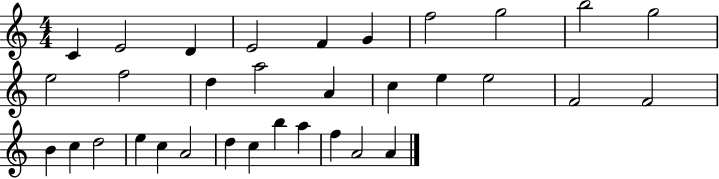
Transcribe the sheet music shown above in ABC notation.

X:1
T:
M:4/4
L:1/8
K:C
C2 E4 D2 | E4 F2 G2 | f4 g4 | b4 g4 |
e4 f4 | d2 a4 A2 | c2 e2 e4 | F4 F4 |
B2 c2 d4 | e2 c2 A4 | d2 c2 b2 a2 | f2 A4 A2 |]